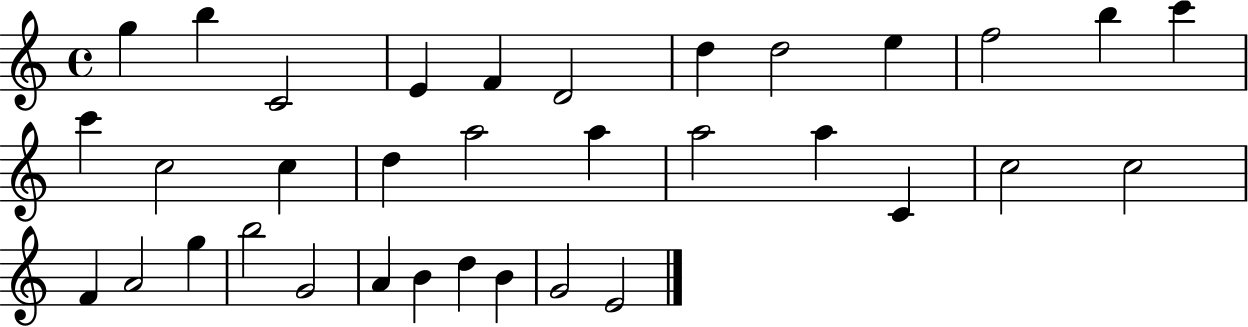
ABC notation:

X:1
T:
M:C
L:1/8
K:C
g2 b2 C4 | E2 F2 D4 | d2 d4 e2 | f4 b2 c'2 |
c'2 c4 c2 | d2 a4 a2 | a4 a2 C2 | c4 c4 |
F2 A4 g2 | b4 G4 | A2 B2 d2 B2 | G4 E4 |]